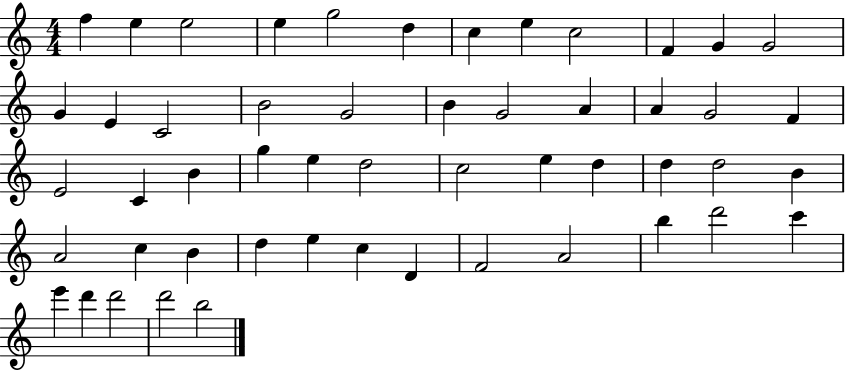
X:1
T:
M:4/4
L:1/8
K:C
f2 e2 e4 | e2 g4 d2 | c2 e2 c4 | F2 G2 G4 |
G2 E2 C4 | B4 G4 | B2 G4 A2 | A2 G4 F2 |
E4 C2 B2 | g2 e2 d4 | c4 e2 d2 | d2 d4 B2 |
A4 c2 B2 | d2 e2 c2 D2 | F4 A4 | b2 d'4 c'2 |
e'2 d'2 d'4 | d'4 b4 |]